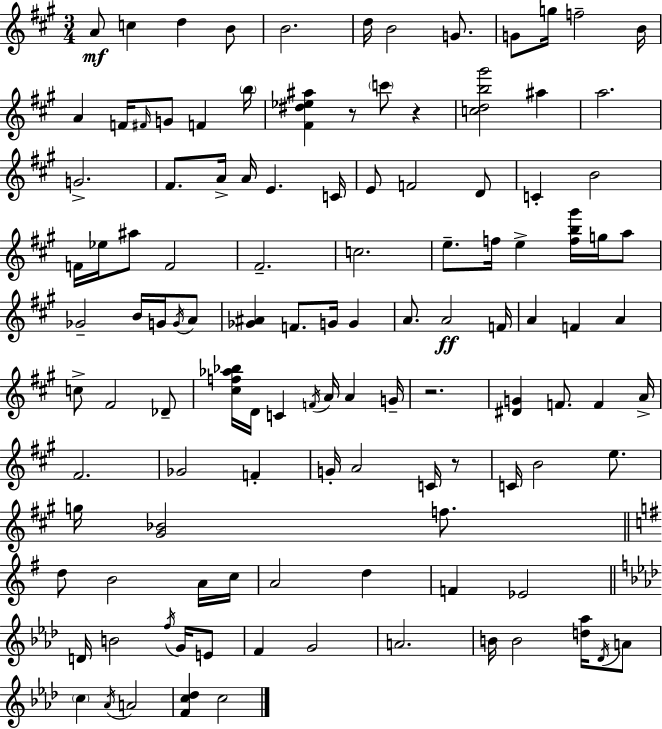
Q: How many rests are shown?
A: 4